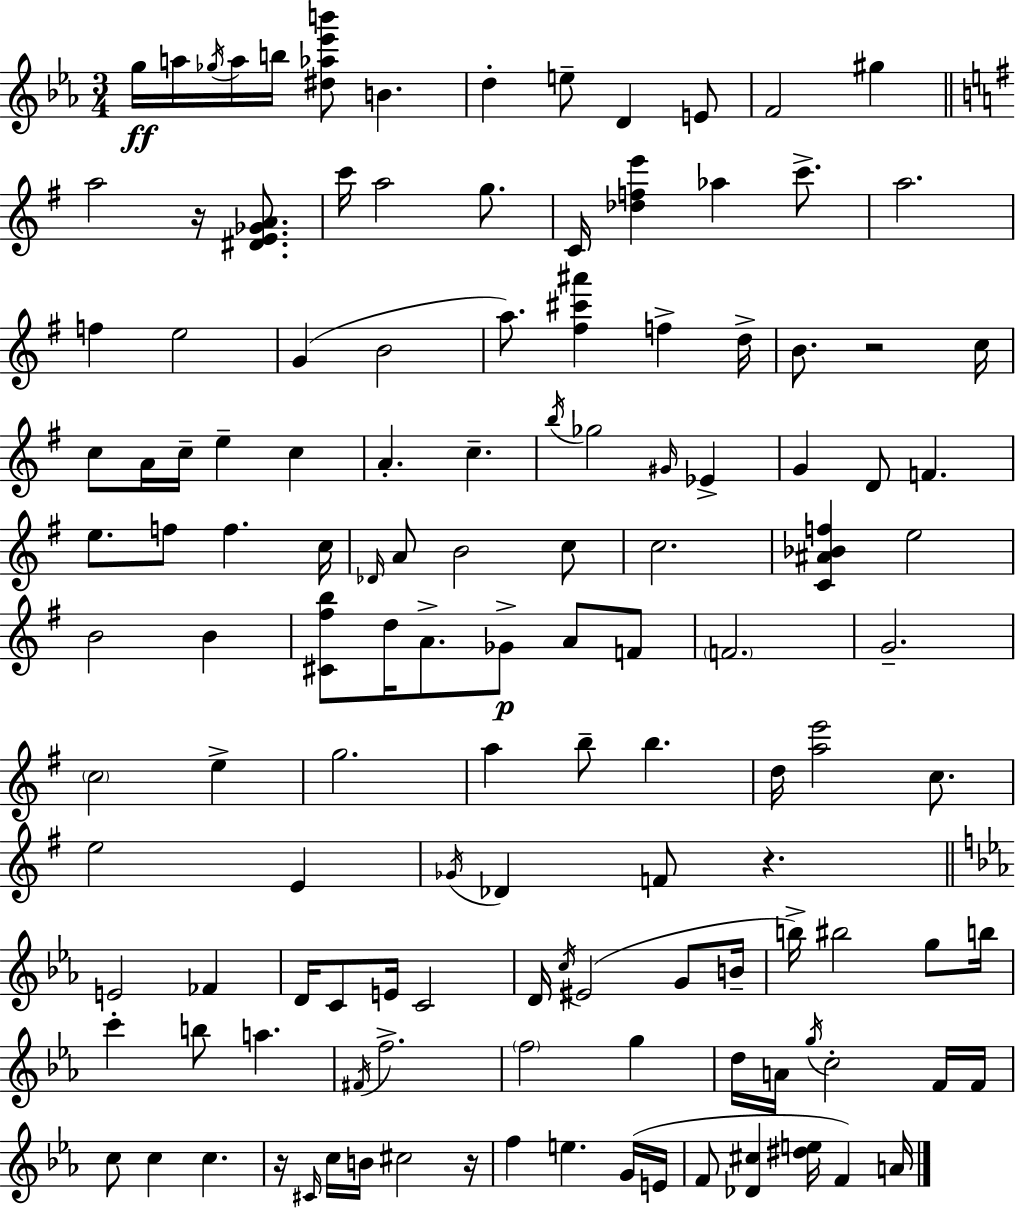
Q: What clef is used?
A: treble